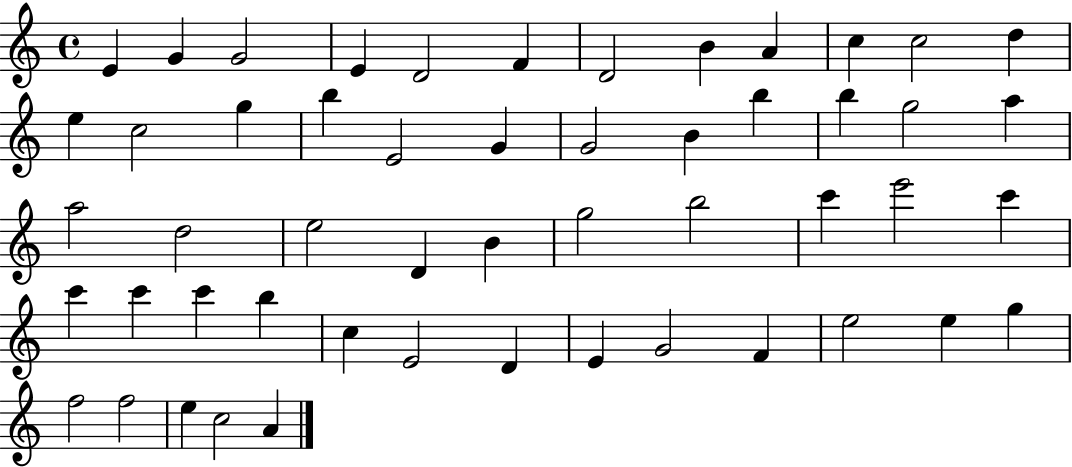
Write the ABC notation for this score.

X:1
T:
M:C
L:1/8
K:C
E2 G2 G4 | E2 D4 F2 | D4 B2 A2 | c2 c4 d2 |
e2 c4 g2 | b2 E4 G2 | G4 B2 b2 | b2 g4 a2 |
a4 d4 | e4 D2 B2 | g4 b4 | c'2 e'4 c'2 |
c'2 c'2 c'2 b2 | c2 E4 D2 | E2 G4 F2 | e4 e2 g2 |
f4 f4 | e2 c4 A2 |]